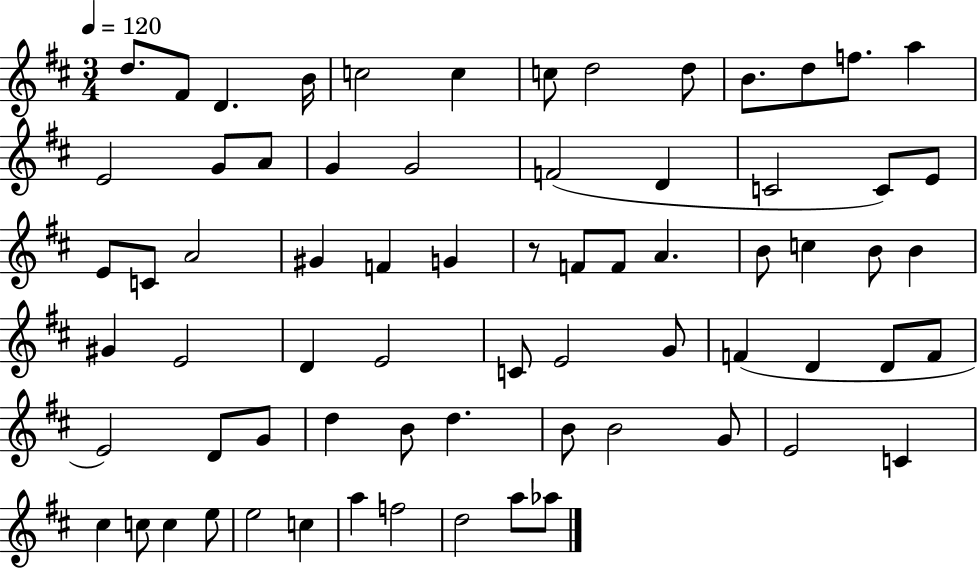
D5/e. F#4/e D4/q. B4/s C5/h C5/q C5/e D5/h D5/e B4/e. D5/e F5/e. A5/q E4/h G4/e A4/e G4/q G4/h F4/h D4/q C4/h C4/e E4/e E4/e C4/e A4/h G#4/q F4/q G4/q R/e F4/e F4/e A4/q. B4/e C5/q B4/e B4/q G#4/q E4/h D4/q E4/h C4/e E4/h G4/e F4/q D4/q D4/e F4/e E4/h D4/e G4/e D5/q B4/e D5/q. B4/e B4/h G4/e E4/h C4/q C#5/q C5/e C5/q E5/e E5/h C5/q A5/q F5/h D5/h A5/e Ab5/e